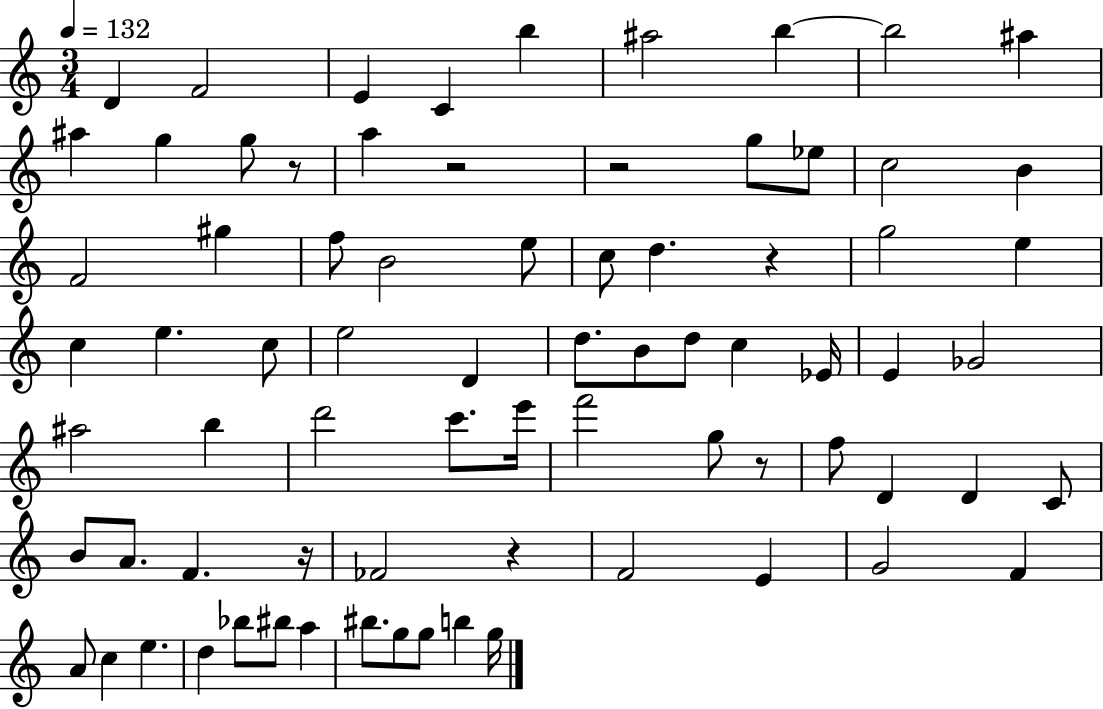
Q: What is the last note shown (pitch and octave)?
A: G5